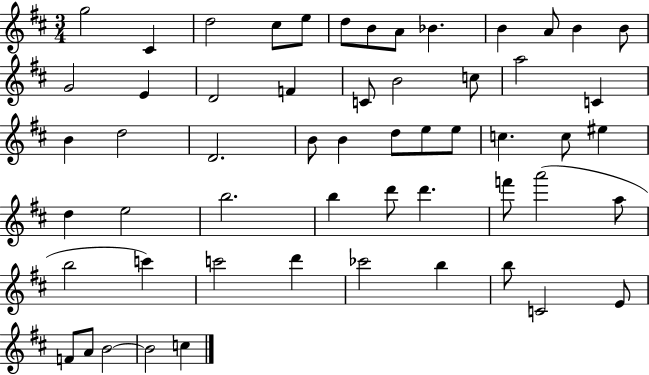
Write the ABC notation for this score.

X:1
T:
M:3/4
L:1/8
K:D
g4 C2 | d4 c e | d B A _B3 | B2 A B2 B |
G4 E2 | D4 =F2 | =C B4 =c | a4 =C2 |
B2 d4 | D6 | B B2 d e e | =c3 =c ^e2 |
d2 e4 | b6 | b2 d' d'3 | =f' (a'4 a |
b4 =c'2) | =c'4 d'2 | _c'4 b2 | b =C4 E |
=F A B4- | B4 =c2 |]